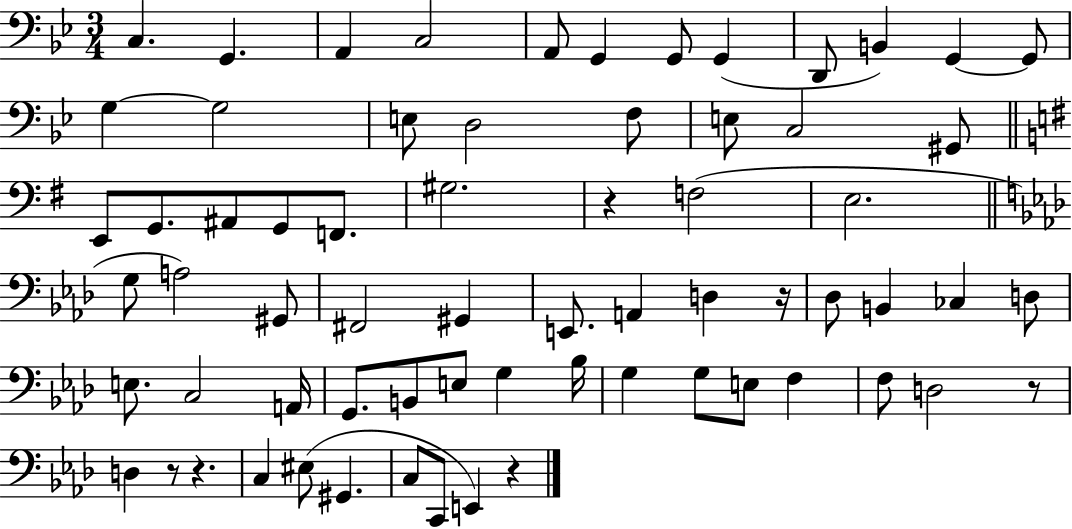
{
  \clef bass
  \numericTimeSignature
  \time 3/4
  \key bes \major
  c4. g,4. | a,4 c2 | a,8 g,4 g,8 g,4( | d,8 b,4) g,4~ g,8 | \break g4~ g2 | e8 d2 f8 | e8 c2 gis,8 | \bar "||" \break \key e \minor e,8 g,8. ais,8 g,8 f,8. | gis2. | r4 f2( | e2. | \break \bar "||" \break \key aes \major g8 a2) gis,8 | fis,2 gis,4 | e,8. a,4 d4 r16 | des8 b,4 ces4 d8 | \break e8. c2 a,16 | g,8. b,8 e8 g4 bes16 | g4 g8 e8 f4 | f8 d2 r8 | \break d4 r8 r4. | c4 eis8( gis,4. | c8 c,8 e,4) r4 | \bar "|."
}